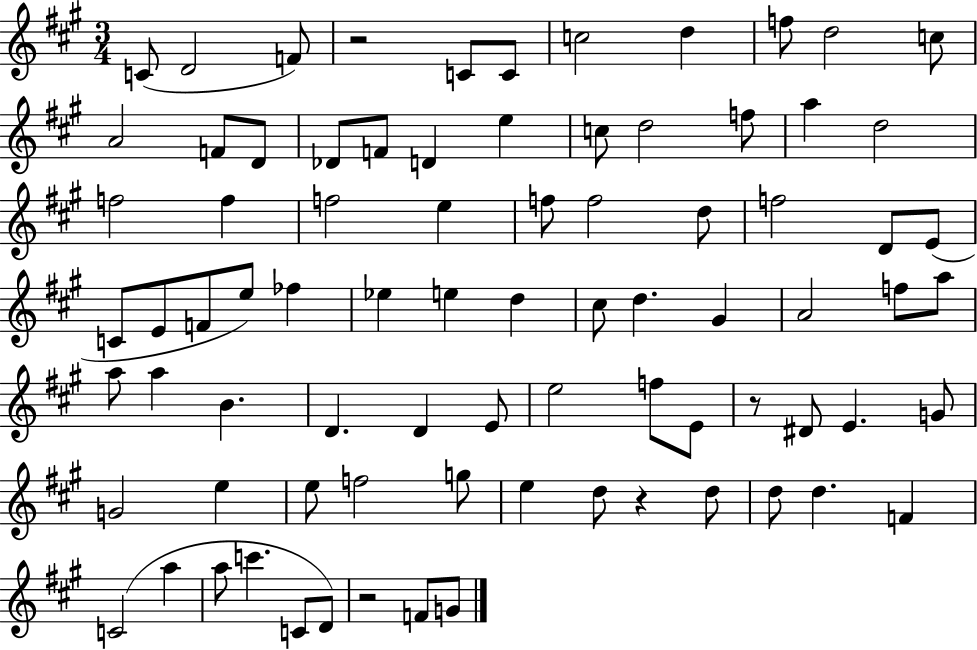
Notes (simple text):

C4/e D4/h F4/e R/h C4/e C4/e C5/h D5/q F5/e D5/h C5/e A4/h F4/e D4/e Db4/e F4/e D4/q E5/q C5/e D5/h F5/e A5/q D5/h F5/h F5/q F5/h E5/q F5/e F5/h D5/e F5/h D4/e E4/e C4/e E4/e F4/e E5/e Fb5/q Eb5/q E5/q D5/q C#5/e D5/q. G#4/q A4/h F5/e A5/e A5/e A5/q B4/q. D4/q. D4/q E4/e E5/h F5/e E4/e R/e D#4/e E4/q. G4/e G4/h E5/q E5/e F5/h G5/e E5/q D5/e R/q D5/e D5/e D5/q. F4/q C4/h A5/q A5/e C6/q. C4/e D4/e R/h F4/e G4/e